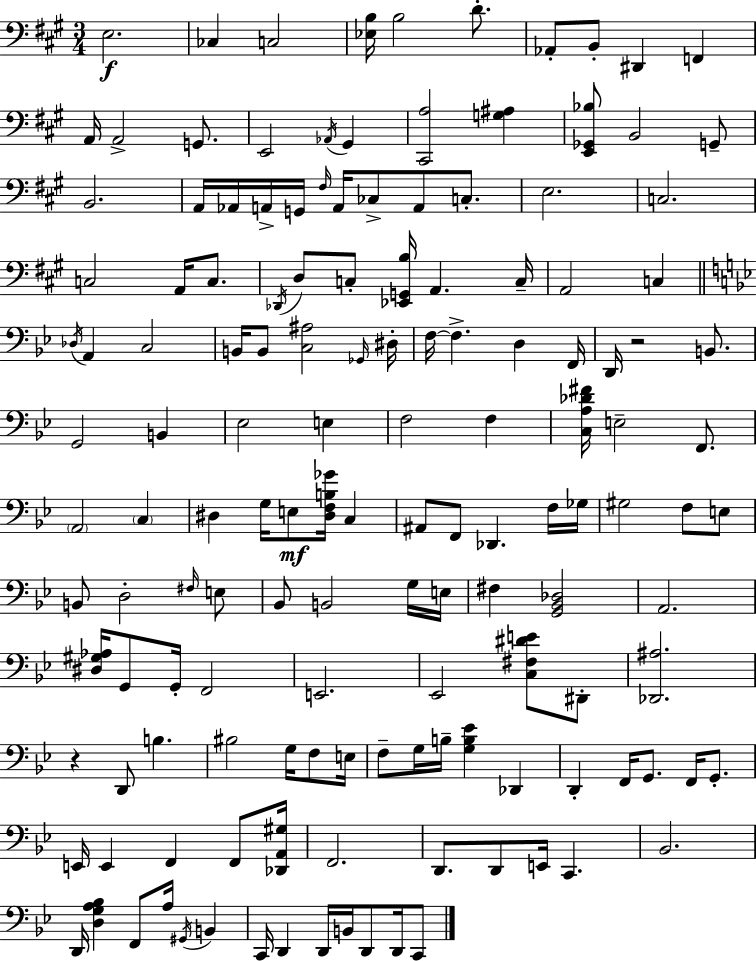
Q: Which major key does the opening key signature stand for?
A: A major